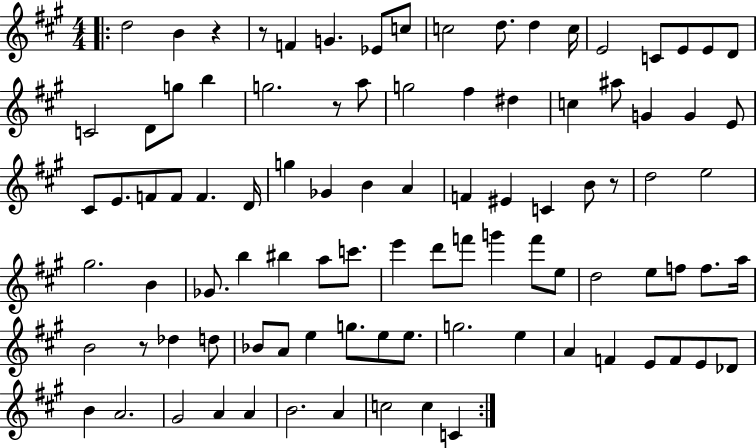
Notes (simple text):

D5/h B4/q R/q R/e F4/q G4/q. Eb4/e C5/e C5/h D5/e. D5/q C5/s E4/h C4/e E4/e E4/e D4/e C4/h D4/e G5/e B5/q G5/h. R/e A5/e G5/h F#5/q D#5/q C5/q A#5/e G4/q G4/q E4/e C#4/e E4/e. F4/e F4/e F4/q. D4/s G5/q Gb4/q B4/q A4/q F4/q E#4/q C4/q B4/e R/e D5/h E5/h G#5/h. B4/q Gb4/e. B5/q B#5/q A5/e C6/e. E6/q D6/e F6/e G6/q F6/e E5/e D5/h E5/e F5/e F5/e. A5/s B4/h R/e Db5/q D5/e Bb4/e A4/e E5/q G5/e. E5/e E5/e. G5/h. E5/q A4/q F4/q E4/e F4/e E4/e Db4/e B4/q A4/h. G#4/h A4/q A4/q B4/h. A4/q C5/h C5/q C4/q